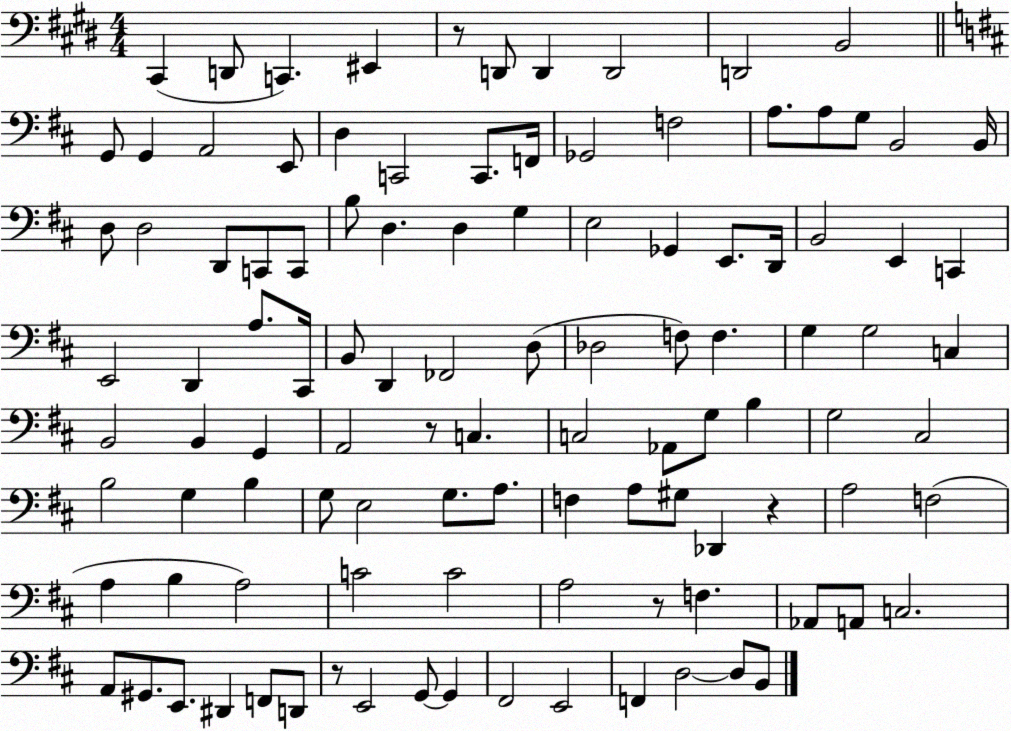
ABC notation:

X:1
T:
M:4/4
L:1/8
K:E clef=bass
(C,,2 =D,, =C,,3) ^E,,2 | z =D,, =D,,2 =D,,4 | =D,,4 B,,4 ||
K:D clef=bass
G,, G,,2 A,,4 E,, | D,2 =C,,4 =C,,3/2 =F,,/2 | _G,,4 =F,4 | A,3/2 A, G, B,,4 B,,/2 |
D, D,4 D,, =C,, =C,, | B, D,3 D,2 G,2 | E,4 _G,,2 E,,3/2 D,,/2 | B,,4 E,,2 =C,,2 |
E,,4 D,,2 A,3/2 C,,/2 | B,, D,,2 _F,,4 (D, | _D,4 =F,) =F,3 | G,2 G,4 =C,2 |
B,,4 B,,2 G,,2 | A,,4 z =C,3 | =C,4 _A,, G, B,2 | G,4 C,4 |
B,4 G,2 B,2 | G, E,4 G,3/2 A,3/2 | =F,2 A, ^G, _D,,2 z2 | A,4 (=F,4 |
A,2 B,2 A,4) | =C4 =C4 | A,4 z =F,3 | _A,, =A,, =C,6 |
A,, ^G,,3/2 E,,3/2 ^D,,2 =F,, =D,, | z E,,4 G,,- G,,2 | F,,4 E,,4 | =F,,2 D,4- D, B,, |]